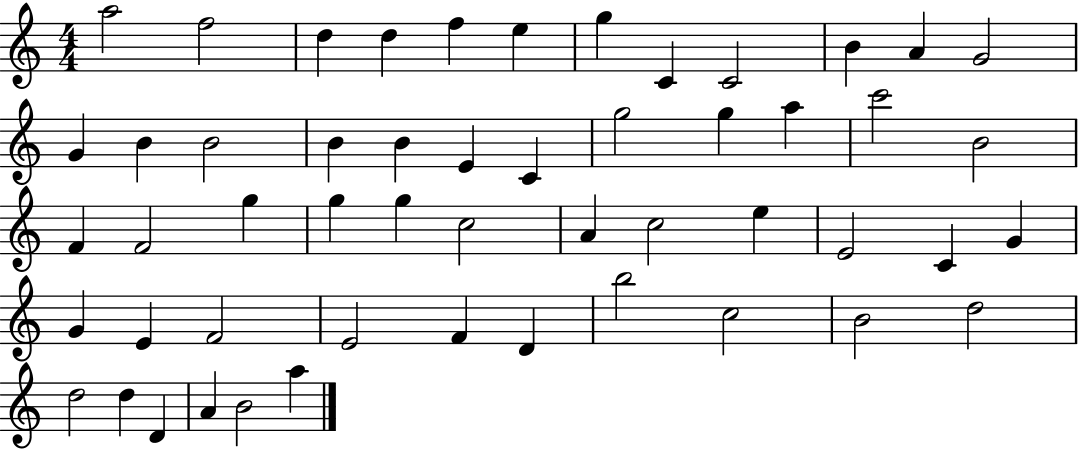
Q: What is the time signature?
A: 4/4